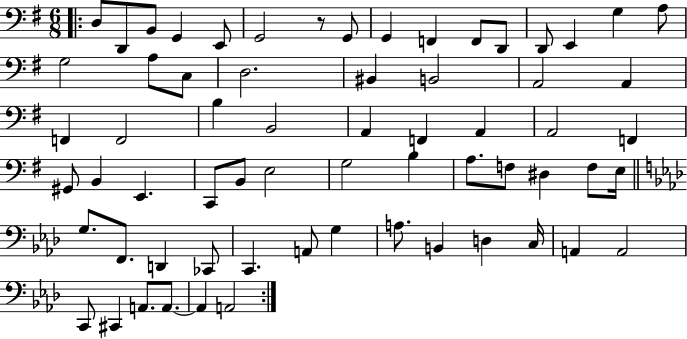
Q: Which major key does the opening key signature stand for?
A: G major